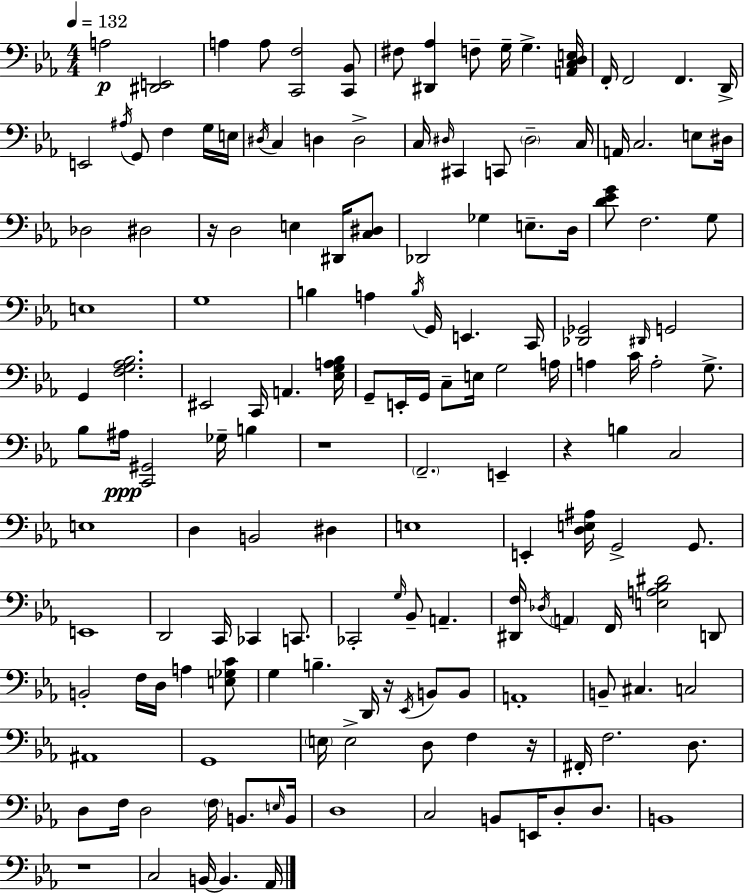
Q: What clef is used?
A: bass